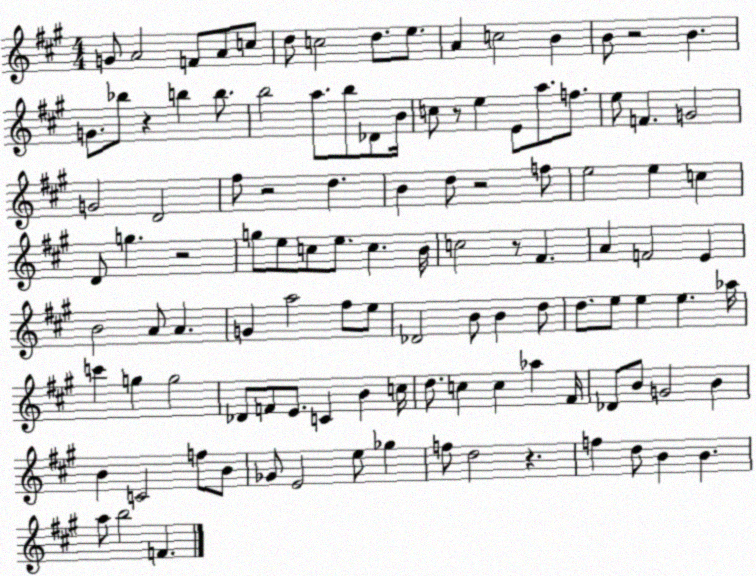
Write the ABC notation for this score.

X:1
T:
M:4/4
L:1/8
K:A
=G A4 =F A =c | d =c4 d3/2 e3/2 | A2 =c4 B2 | B z4 B3 |
=G3/2 _b z2 =b2 =b3/2 | b4 a3/2 b _D B/2 | =c z e2 E a3/2 =f3/2 | e =F3 =G4 |
=G4 D4 | f z4 d3 | B2 d z4 =f | e4 e2 =c2 |
D =g3 z4 | =g e =c e3/2 =c3 B/2 | =c4 z F3 | A2 =F4 E2 |
B4 A A3 | =G2 a4 f e | _D4 B B2 =d | d3/2 e e2 e3 _a/2 |
=c'2 =g2 =g4 | _D =F E3/2 =C2 B2 =c/2 | d3/2 =c2 =c2 _a2 F/2 | _D B =G4 B2 |
B2 =C4 =f B | _G E4 e _g2 | =f d4 z3 | =f2 d B2 B3 |
a b4 =F3 |]